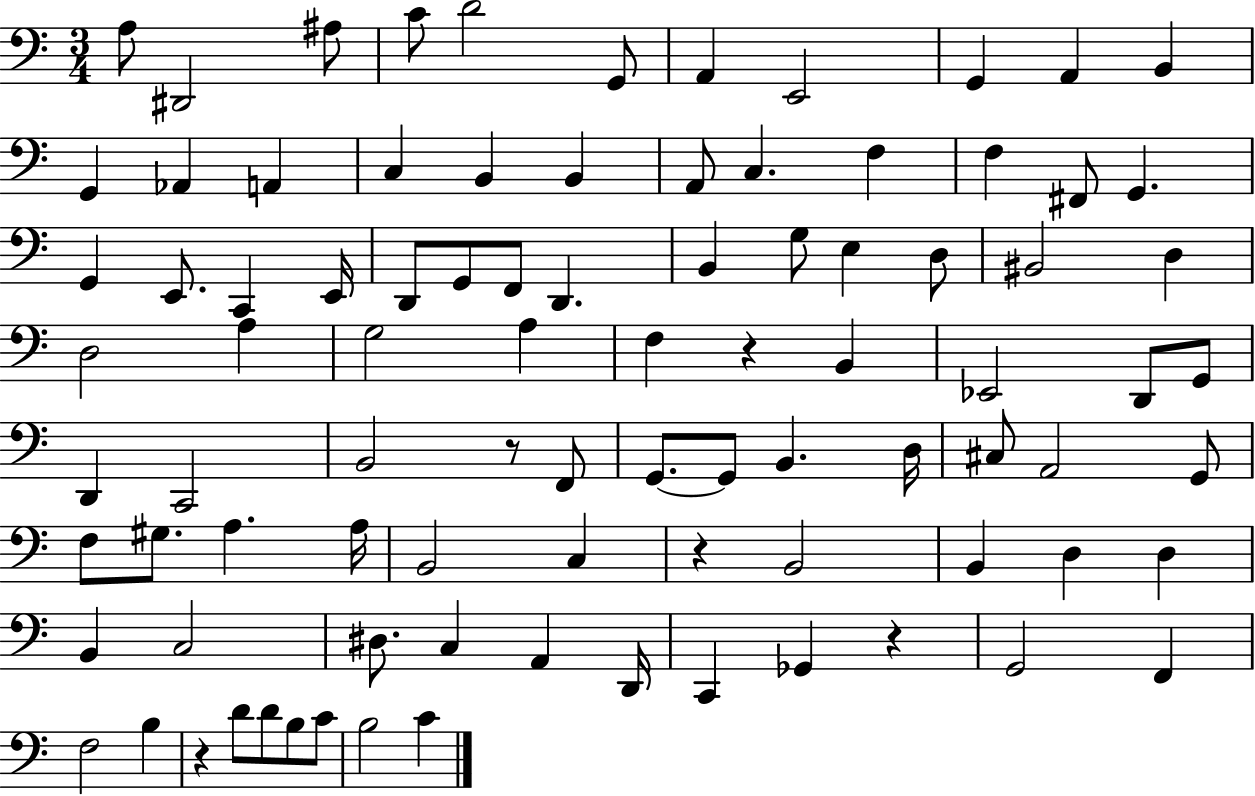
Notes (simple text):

A3/e D#2/h A#3/e C4/e D4/h G2/e A2/q E2/h G2/q A2/q B2/q G2/q Ab2/q A2/q C3/q B2/q B2/q A2/e C3/q. F3/q F3/q F#2/e G2/q. G2/q E2/e. C2/q E2/s D2/e G2/e F2/e D2/q. B2/q G3/e E3/q D3/e B#2/h D3/q D3/h A3/q G3/h A3/q F3/q R/q B2/q Eb2/h D2/e G2/e D2/q C2/h B2/h R/e F2/e G2/e. G2/e B2/q. D3/s C#3/e A2/h G2/e F3/e G#3/e. A3/q. A3/s B2/h C3/q R/q B2/h B2/q D3/q D3/q B2/q C3/h D#3/e. C3/q A2/q D2/s C2/q Gb2/q R/q G2/h F2/q F3/h B3/q R/q D4/e D4/e B3/e C4/e B3/h C4/q